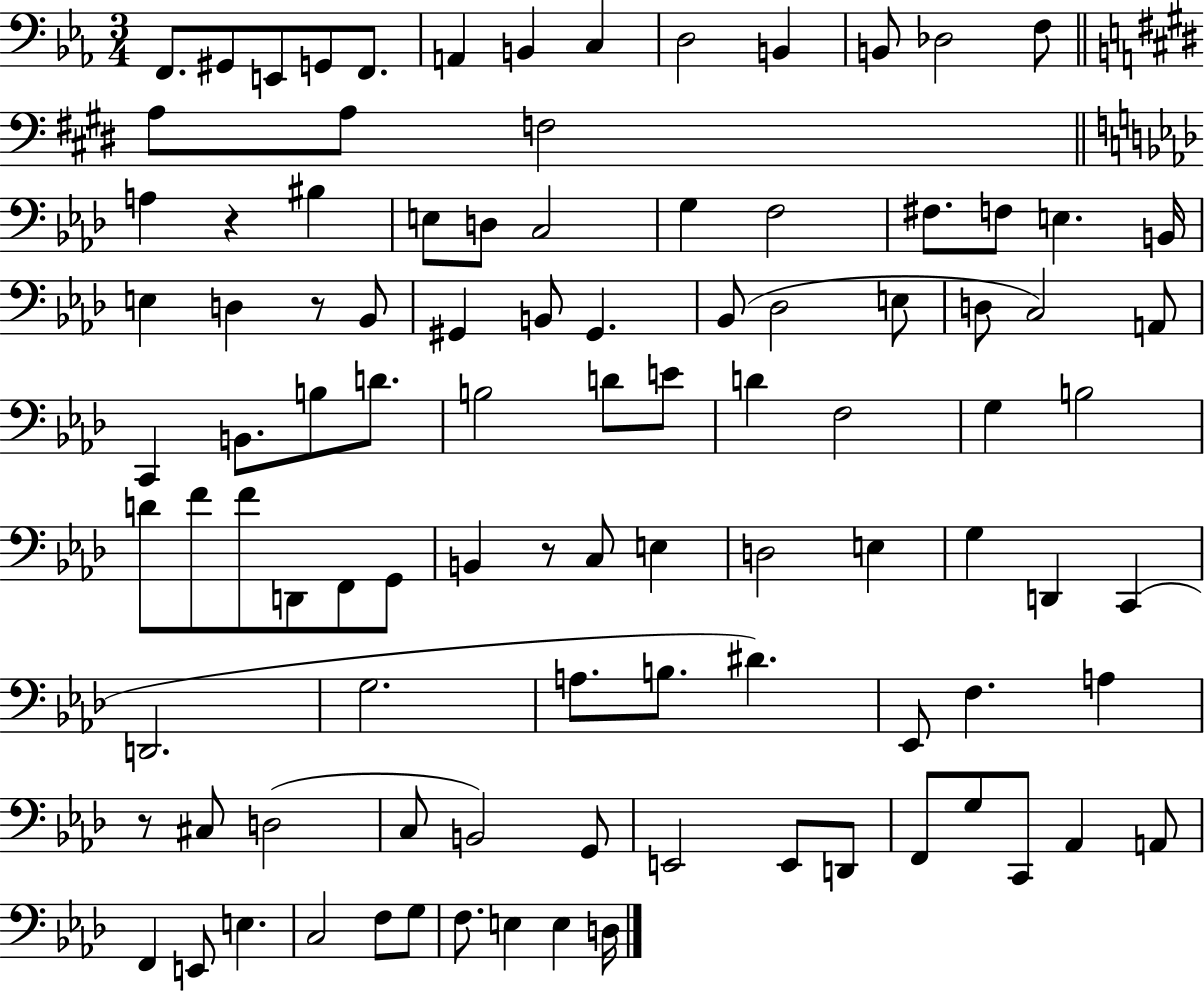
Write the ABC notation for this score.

X:1
T:
M:3/4
L:1/8
K:Eb clef=bass
F,,3/2 ^G,, =E,, =G,, F,,3/2 | =A,,2 =B,,2 C,2 | D,4 =B,,2 | =B,, _D,4 F, ||
K:E clef=bass
A, A, =F,4 ||
K:Fm clef=bass
=A,2 z2 ^B,2 | =E, =D, C,4 | G,2 F,4 | ^F,3/2 =F, =E,3 =B,,/2 |
=E,2 =D,2 z B,, | ^G,,2 =B,, ^G,,3 | (B,, D,4 =E, | =D, C,4) =A,, |
C,,2 =B,,3/2 =B, =D3/2 | =B,4 =D =E | =D2 F,4 | G,2 =B,4 |
=D F F =D,, F,, G,, | =B,,2 z C, =E,2 | =D,4 =E,2 | G,2 =D,,2 (C,,2 |
=D,,6 | G,6 | =A,3/2 =B,3/2 ^D3) | E,, F,3 =A,2 |
z ^C, (=D,4 | C, =B,,4) G,, | =E,,4 =E,, =D,, | F,, G, C,, A,,2 =A,, |
F,,2 =E,, =E,3 | C,4 F, G, | F,3/2 =E,2 =E,2 =D,/2 |]